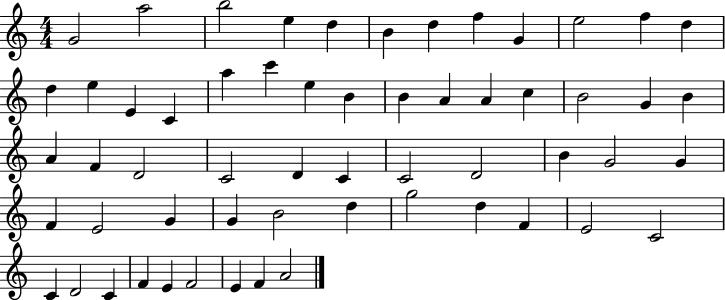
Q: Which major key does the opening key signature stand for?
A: C major